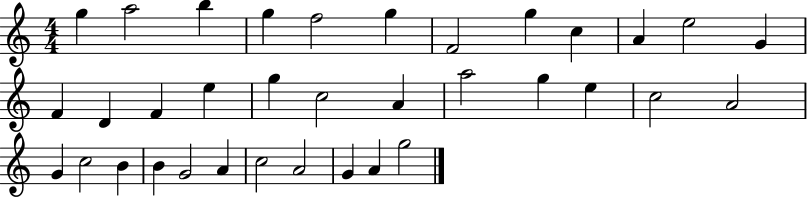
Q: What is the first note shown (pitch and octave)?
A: G5